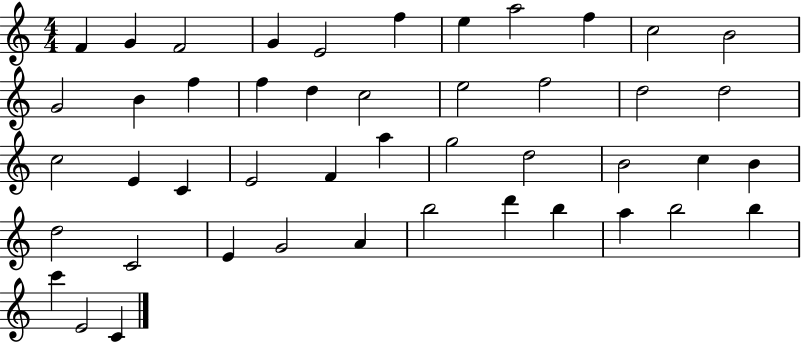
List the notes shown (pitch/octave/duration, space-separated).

F4/q G4/q F4/h G4/q E4/h F5/q E5/q A5/h F5/q C5/h B4/h G4/h B4/q F5/q F5/q D5/q C5/h E5/h F5/h D5/h D5/h C5/h E4/q C4/q E4/h F4/q A5/q G5/h D5/h B4/h C5/q B4/q D5/h C4/h E4/q G4/h A4/q B5/h D6/q B5/q A5/q B5/h B5/q C6/q E4/h C4/q